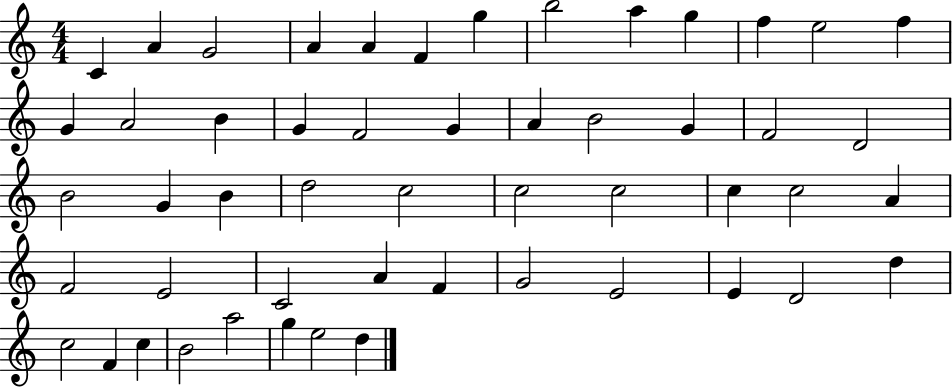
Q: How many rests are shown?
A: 0